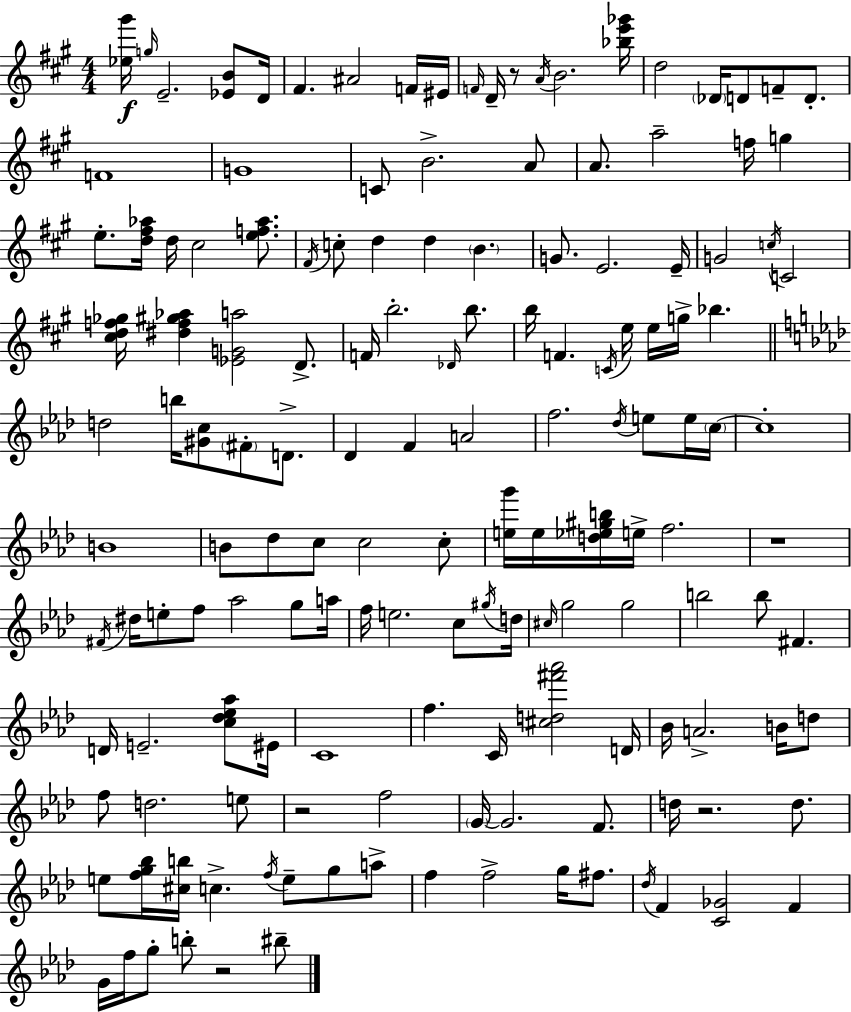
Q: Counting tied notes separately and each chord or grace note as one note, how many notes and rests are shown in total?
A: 150